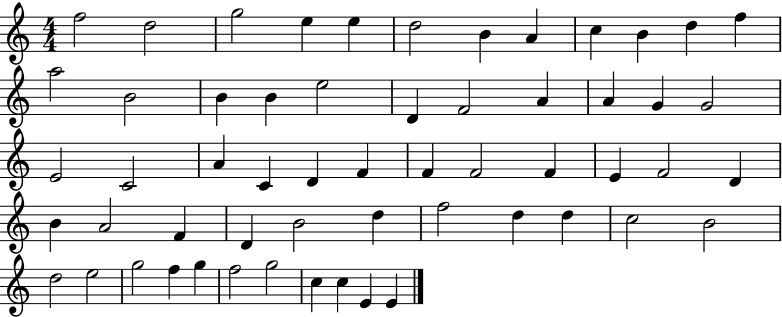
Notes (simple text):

F5/h D5/h G5/h E5/q E5/q D5/h B4/q A4/q C5/q B4/q D5/q F5/q A5/h B4/h B4/q B4/q E5/h D4/q F4/h A4/q A4/q G4/q G4/h E4/h C4/h A4/q C4/q D4/q F4/q F4/q F4/h F4/q E4/q F4/h D4/q B4/q A4/h F4/q D4/q B4/h D5/q F5/h D5/q D5/q C5/h B4/h D5/h E5/h G5/h F5/q G5/q F5/h G5/h C5/q C5/q E4/q E4/q